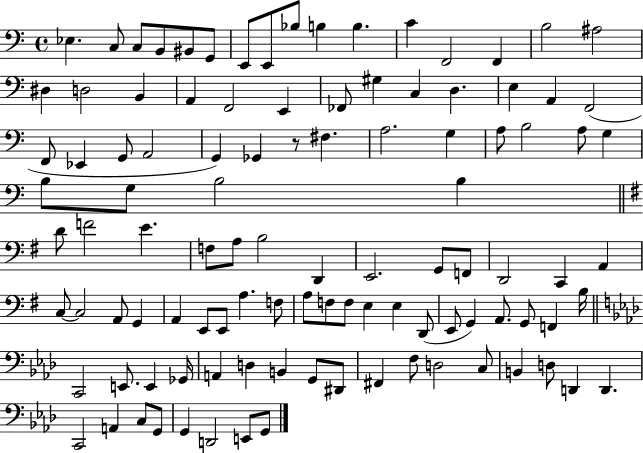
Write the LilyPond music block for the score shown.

{
  \clef bass
  \time 4/4
  \defaultTimeSignature
  \key c \major
  ees4. c8 c8 b,8 bis,8 g,8 | e,8 e,8 bes8 b4 b4. | c'4 f,2 f,4 | b2 ais2 | \break dis4 d2 b,4 | a,4 f,2 e,4 | fes,8 gis4 c4 d4. | e4 a,4 f,2( | \break f,8 ees,4 g,8 a,2 | g,4) ges,4 r8 fis4. | a2. g4 | a8 b2 a8 g4 | \break b8 g8 b2 b4 | \bar "||" \break \key g \major d'8 f'2 e'4. | f8 a8 b2 d,4 | e,2. g,8 f,8 | d,2 c,4 a,4 | \break c8~ c2 a,8 g,4 | a,4 e,8 e,8 a4. f8 | a8 f8 f8 e4 e4 d,8( | e,8 g,4) a,8. g,8 f,4 b16 | \break \bar "||" \break \key aes \major c,2 e,8. e,4 ges,16 | a,4 d4 b,4 g,8 dis,8 | fis,4 f8 d2 c8 | b,4 d8 d,4 d,4. | \break c,2 a,4 c8 g,8 | g,4 d,2 e,8 g,8 | \bar "|."
}